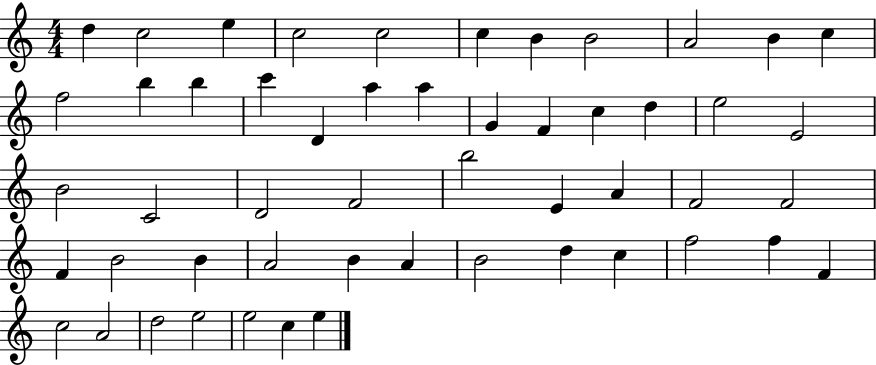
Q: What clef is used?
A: treble